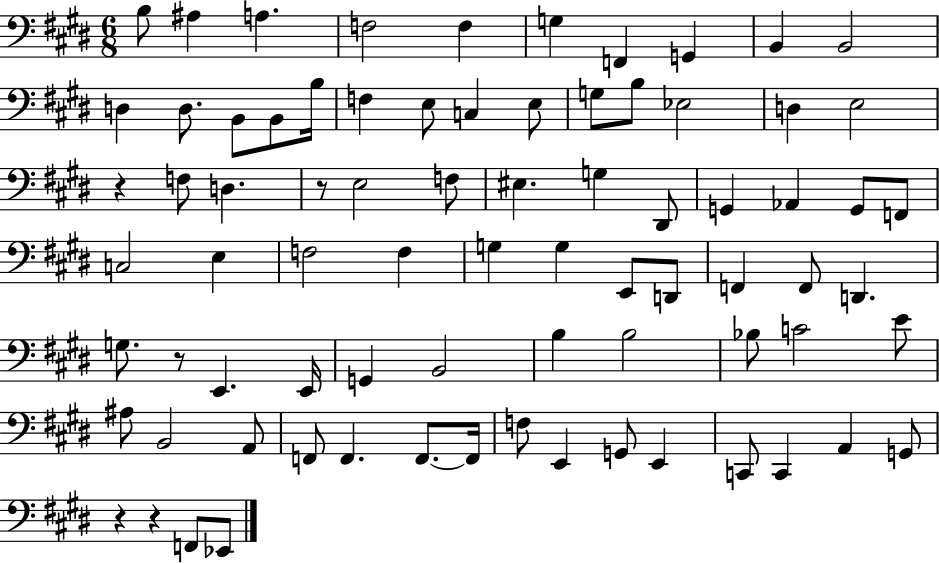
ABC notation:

X:1
T:
M:6/8
L:1/8
K:E clef=bass
B, ^A,2 =A,3 | =F,4 =F,2 | =G,2 =F,,2 =G,,2 | B,,2 B,,4 |
=D,2 =D,3/2 B,, B,, B,/2 | =F,2 E, =C,2 E, | =G, B, _E,4 | =D,2 E,4 |
z2 =F, =D,3 | z E,4 =F, | ^E,3 =G,2 D,, | =G,,2 _A,,2 =G,, =F,, |
=C,4 E,2 | =F,4 =F,2 | =G,2 =G,2 E,, =D,, | =F,,2 =F,, =D,,3 |
=G,3/2 z E,,3 E,,/2 | =G,,2 B,,4 | B,2 B,4 | _B, =C4 E |
^A, B,,4 =A,, | =F,, =F,,3 =F,,3/2- =F,,/2 | =F, E,,2 =G,, E,,2 | =C,, =C,,2 A,,2 =G,, |
z2 z2 =F,, _E,, |]